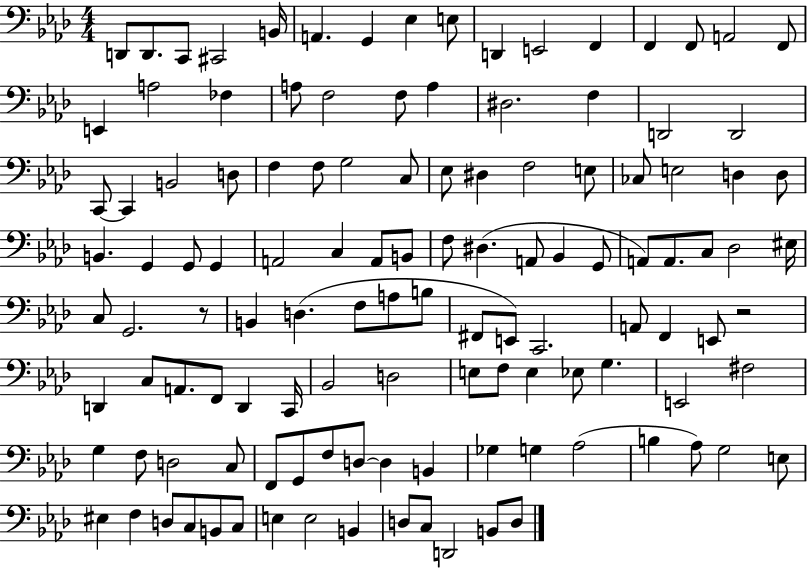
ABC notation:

X:1
T:
M:4/4
L:1/8
K:Ab clef=bass
=D,, =D,,3/2 C,, ^C,,4 =B,,/2 | =A,,3 G,,2 E,2 =E, | =D,,2 =E,,4 F,,2 | F,,2 F,, =A,,4 F,, |
=E,,2 =A,4 _F,2 | =A, F,4 F, =A,2 | ^D,6 F,2 | =D,,4 =D,,4 |
C,,- C,,2 =B,,4 =D, | F,2 F, G,4 C, | E, ^D,2 F,4 =E, | _C, =E,4 =D,2 =D, |
=B,,3 G,,2 G,, G,,2 | =A,,4 C,2 =A,, =B,, | F, (^D,3 =A,, B,,2 G,, | =A,,) =A,,3/2 C, D,4 ^E,/2 |
C, G,,6 z | =B,,2 (=D,3 F, =A, =B, | ^F,, =E,,) C,,6 | =A,, F,,2 =E,, z4 |
=D,,2 C, =A,,3/2 F,, =D,,2 C,,/2 | B,,4 =D,4 | =E, F, =E,2 _E, G,3 | =E,,4 ^F,4 |
G,2 F, =D,4 C, | F,, G,, F, =D,- =D,2 =B,,2 | _G,2 =G,2 (A,4 | =B,2 A,) G,4 =E, |
^E,2 F,2 =D, C, =B,, C, | =E,2 =E,4 =B,,2 | =D, C, =D,,4 =B,, =D, |]